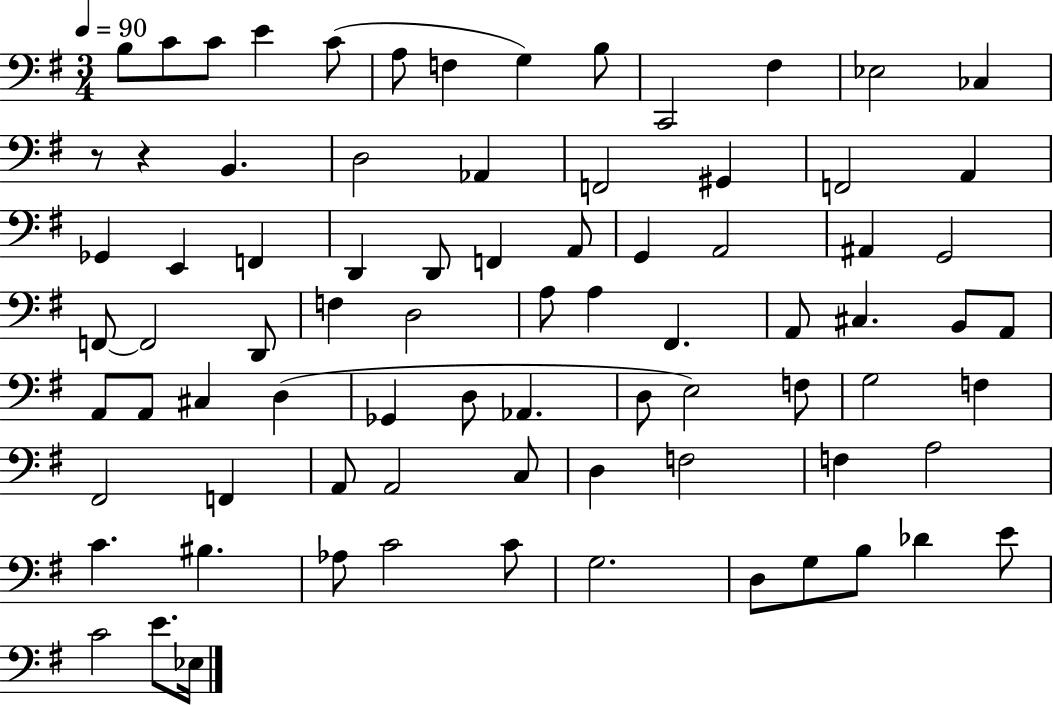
X:1
T:
M:3/4
L:1/8
Q:1/4=90
K:G clef=bass
B, C C E2 (C | A, =F,2 G,2) B, | C,,4 F,2 | _E,4 _C,2 |
z z2 B,,3 | D,4 _A,,2 | =F,,4 ^G,,2 | =F,,4 A,,2 |
_G,,2 E,,2 =F,,2 | D,,2 D,, =F,,2 A,, | G,,2 A,,4 | ^A,,2 G,,4 |
=F,,- =F,,4 D,, | =F,2 D,4 | A, A,2 F,,3 | A,, ^C,3 B,, A,, |
A,, A,, ^C,2 (D,2 | _G,,2 D, _A,,3 | D, E,4) =F, | G,4 =F,2 |
F,,4 =F,,2 | A,, A,,4 C, | D,2 =F,4 | =F,2 A,4 |
C3 ^B,3 | _A, C4 C | G,6 | D, G, B, _D2 E |
C4 E3/2 _E,/2 |]